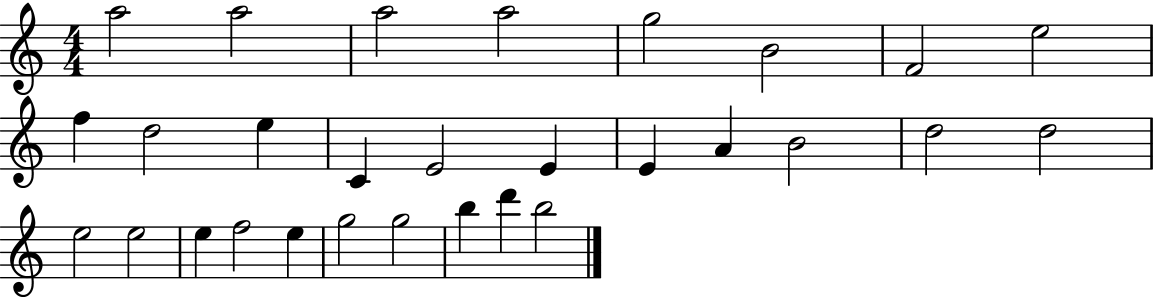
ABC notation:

X:1
T:
M:4/4
L:1/8
K:C
a4 a4 | a4 a4 | g4 B4 | F4 e4 |
f2 d4 e2 | C2 E4 E2 | E2 A2 B4 | d4 d4 |
e4 e4 | e2 f4 e2 | g4 g4 | b2 d'2 b4 |]